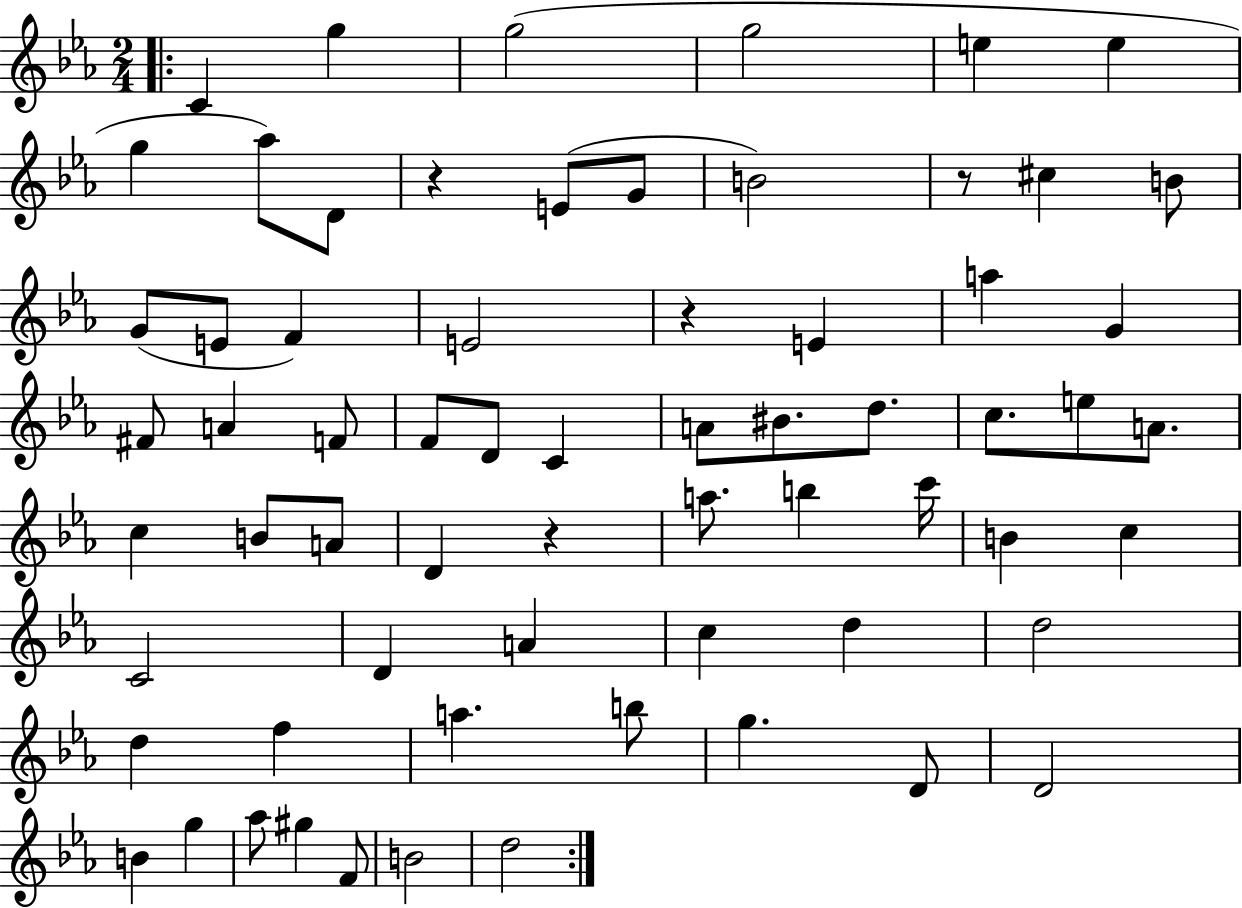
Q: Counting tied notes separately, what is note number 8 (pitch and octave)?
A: Ab5